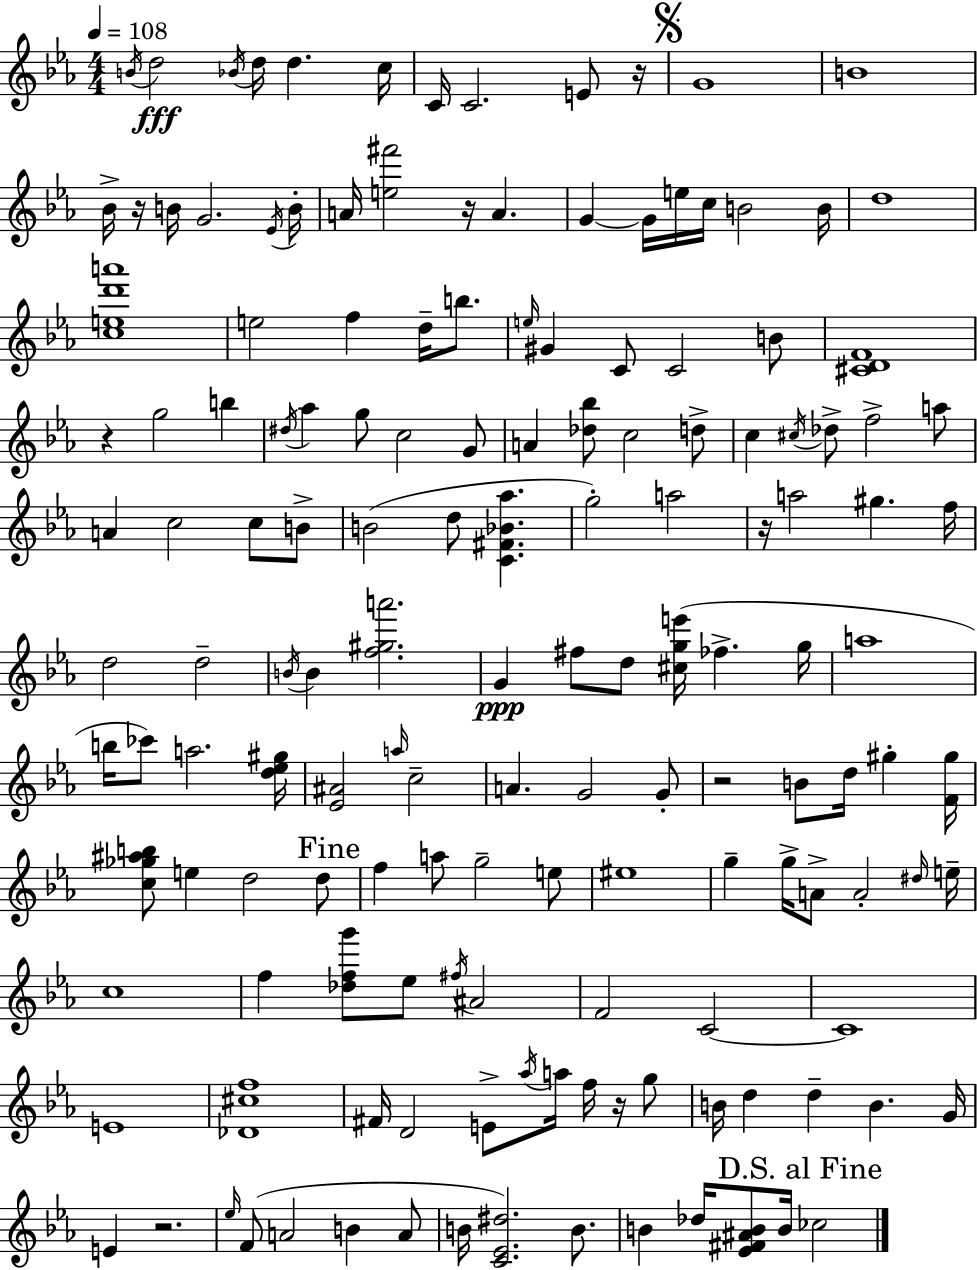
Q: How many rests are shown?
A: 8